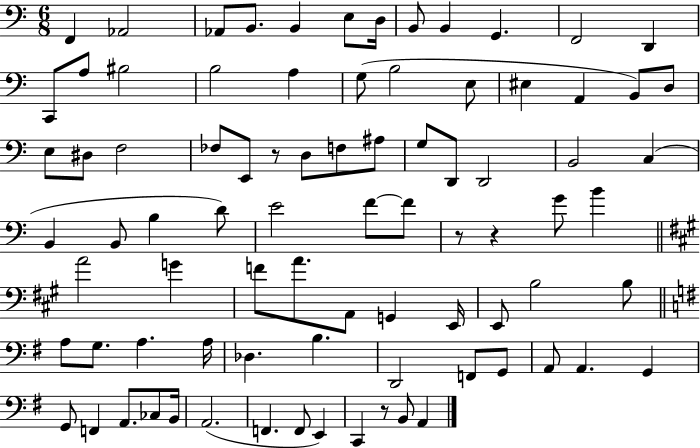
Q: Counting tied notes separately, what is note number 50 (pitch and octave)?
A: A4